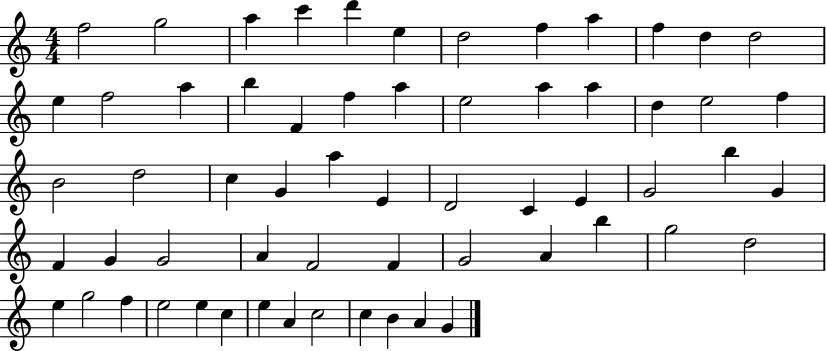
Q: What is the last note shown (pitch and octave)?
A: G4